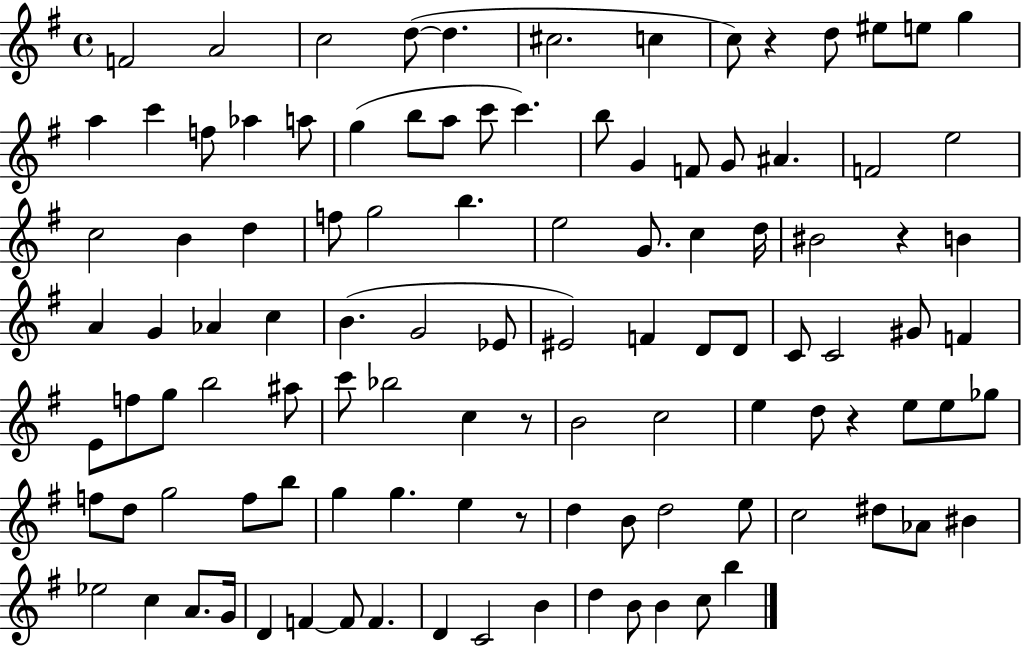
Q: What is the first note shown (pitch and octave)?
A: F4